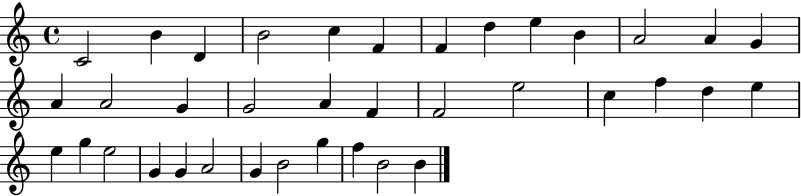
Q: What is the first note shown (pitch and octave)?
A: C4